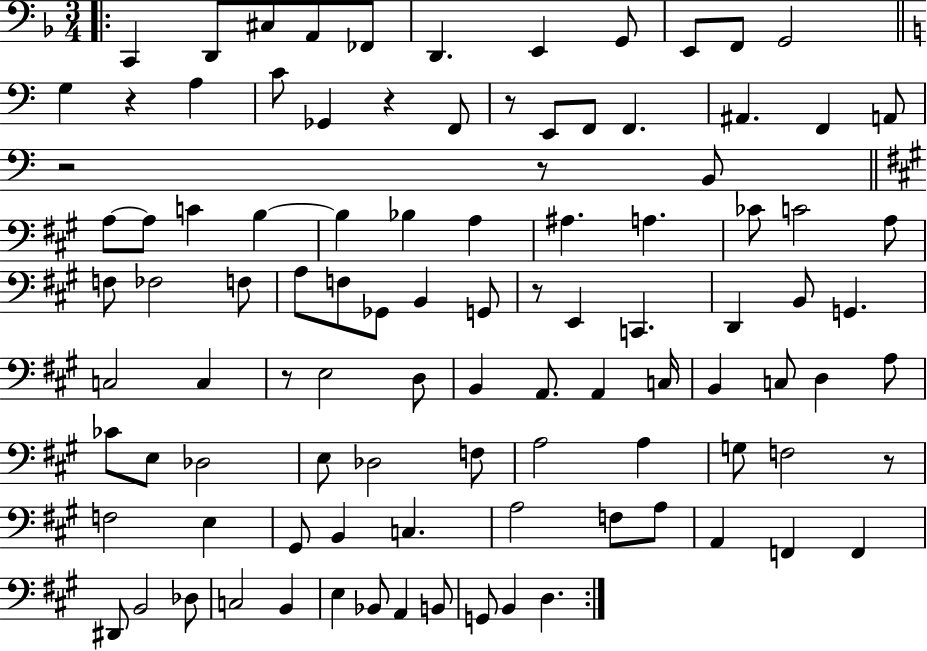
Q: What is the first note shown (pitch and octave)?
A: C2